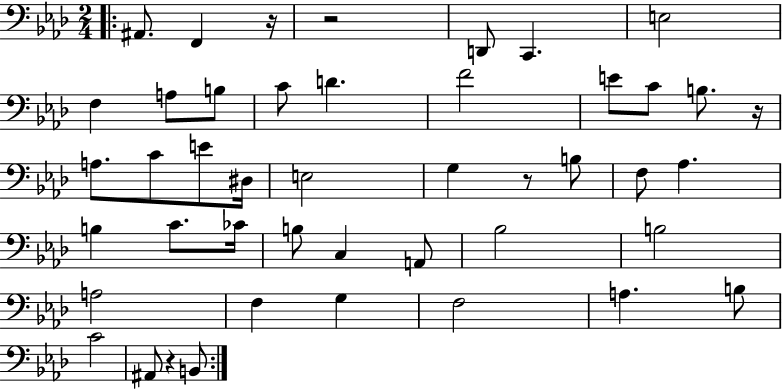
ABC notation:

X:1
T:
M:2/4
L:1/8
K:Ab clef=bass
|: ^A,,3/2 F,,2 z/2 | z4 | =D,, C,,3 | =E,4 |
F,2 =A, =B, | C =D3 | F4 | =E C =B,3/2 z/2 |
=A,3/2 C =E ^D,/2 | =E,4 | G,2 z =B, | F, A,3 |
=B,2 C3/2 _C/2 | =B, C,2 =A,, | B,4 | =B,4 |
=A,4 | F,2 G,2 | F,4 | =A,3 =B, |
C4 | ^A,, z2 =B,, :|